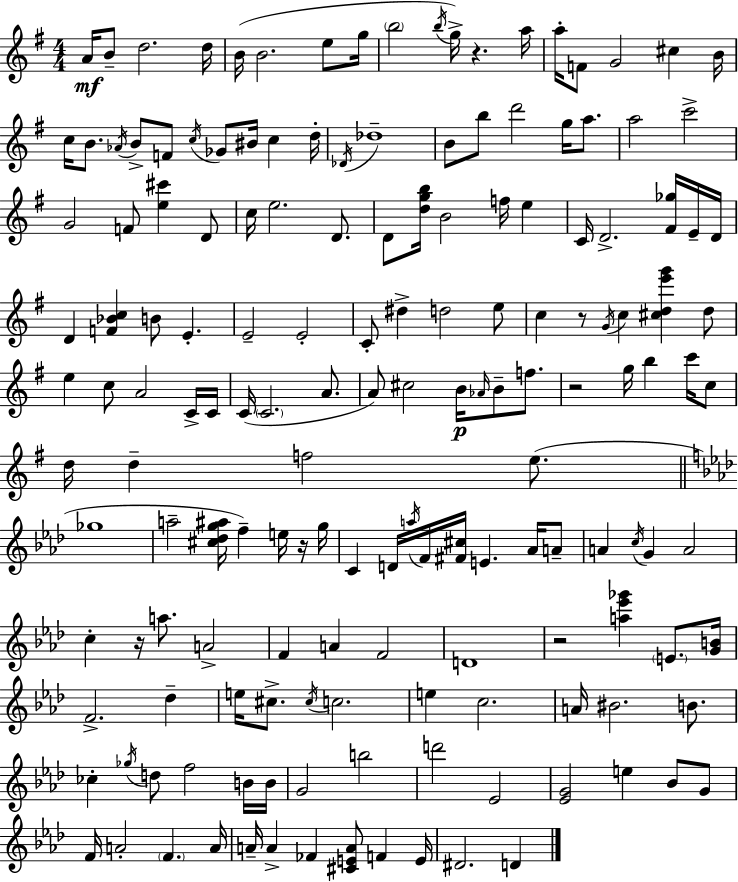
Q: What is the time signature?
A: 4/4